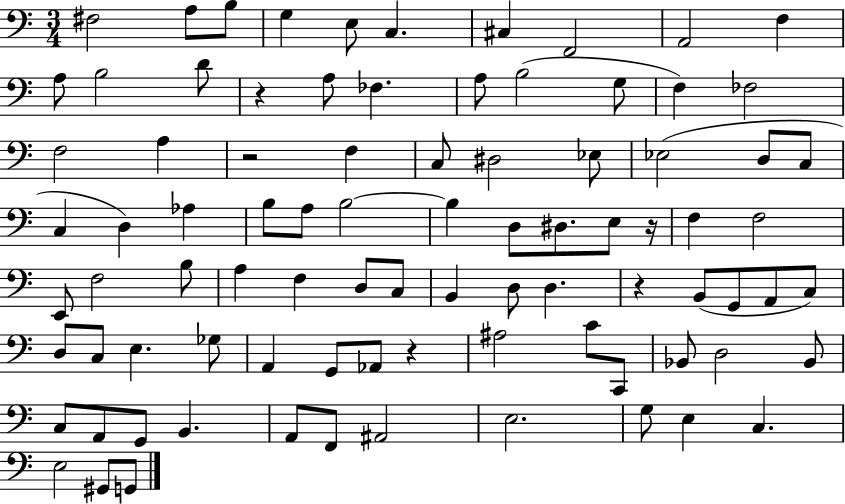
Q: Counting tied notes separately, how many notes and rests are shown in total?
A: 87